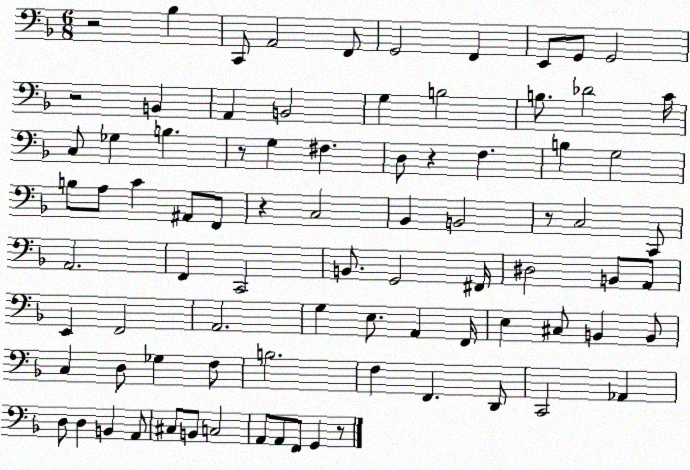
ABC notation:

X:1
T:
M:6/8
L:1/8
K:F clef=bass
z4 B,2 | C,, A,,4 F,, | G,,4 F,,2 | E,, G,, G,,4 |
z4 =B,,2 | A,,2 =B,,4 | G,2 =B,4 | =B,3/2 _D4 C/2 |
C, _G,2 =B,3 | z G,2 ^F,3 | D, z2 F,3 | =B,2 G,4 |
=B, A, C2 ^A,, F,, | z2 C,4 | B,,2 =B,,4 | z C,4 C,, |
A,,6 | F,,2 C,,4 | =B,,3/2 G,,4 ^F,,/2 | ^D,4 =B,, A,, |
E,,2 F,,4 | A,,6 | G,2 E,3/2 A,,2 F,,/2 | E,2 ^C, =B,,2 =B,, |
C,2 D, _G,2 F, | =B,6 | F,2 F,,3 D,, | C,,4 _A,,2 |
D, D,2 =B,,2 A,, | ^C, =B,, =C,4 | A,, A,, F,, G,,2 z |]